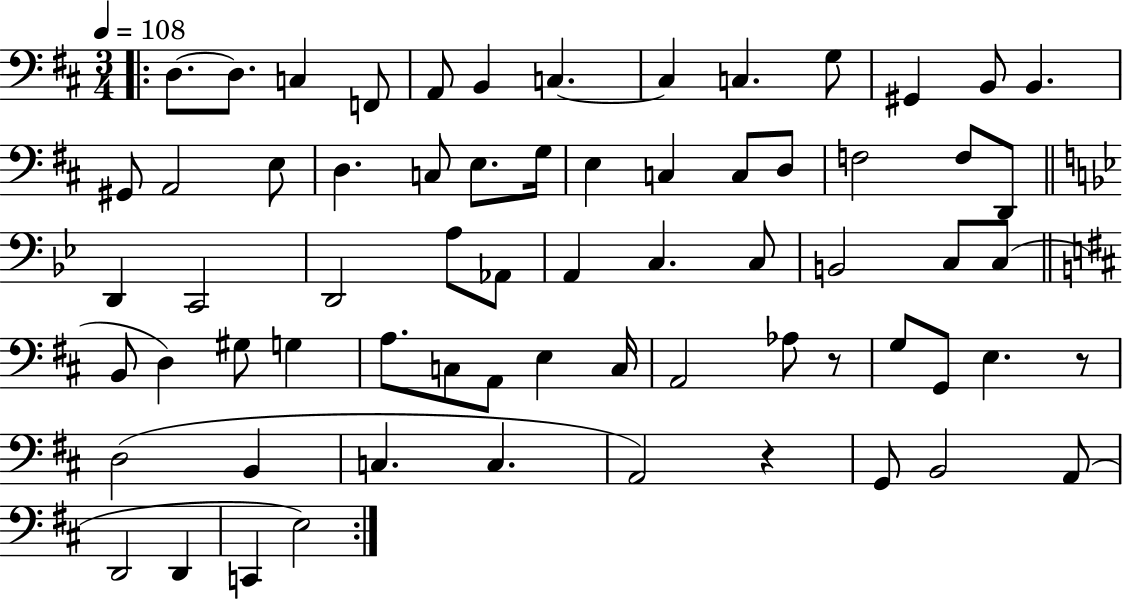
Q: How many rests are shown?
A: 3